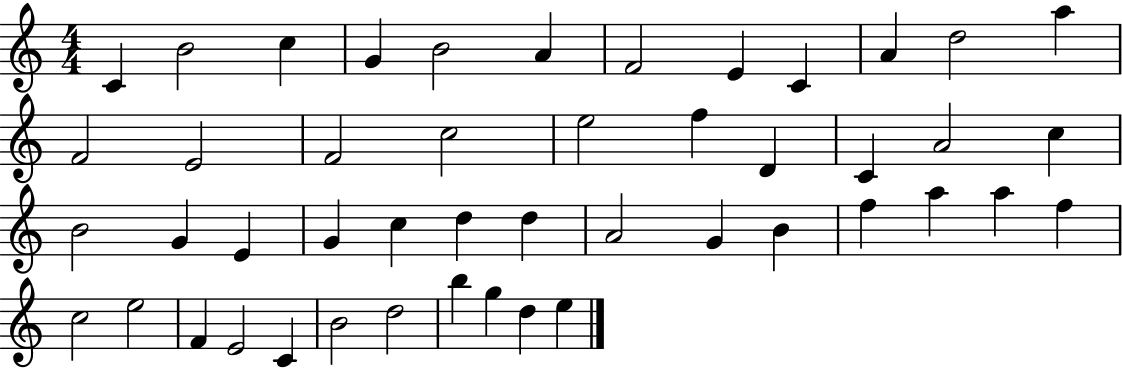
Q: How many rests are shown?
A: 0